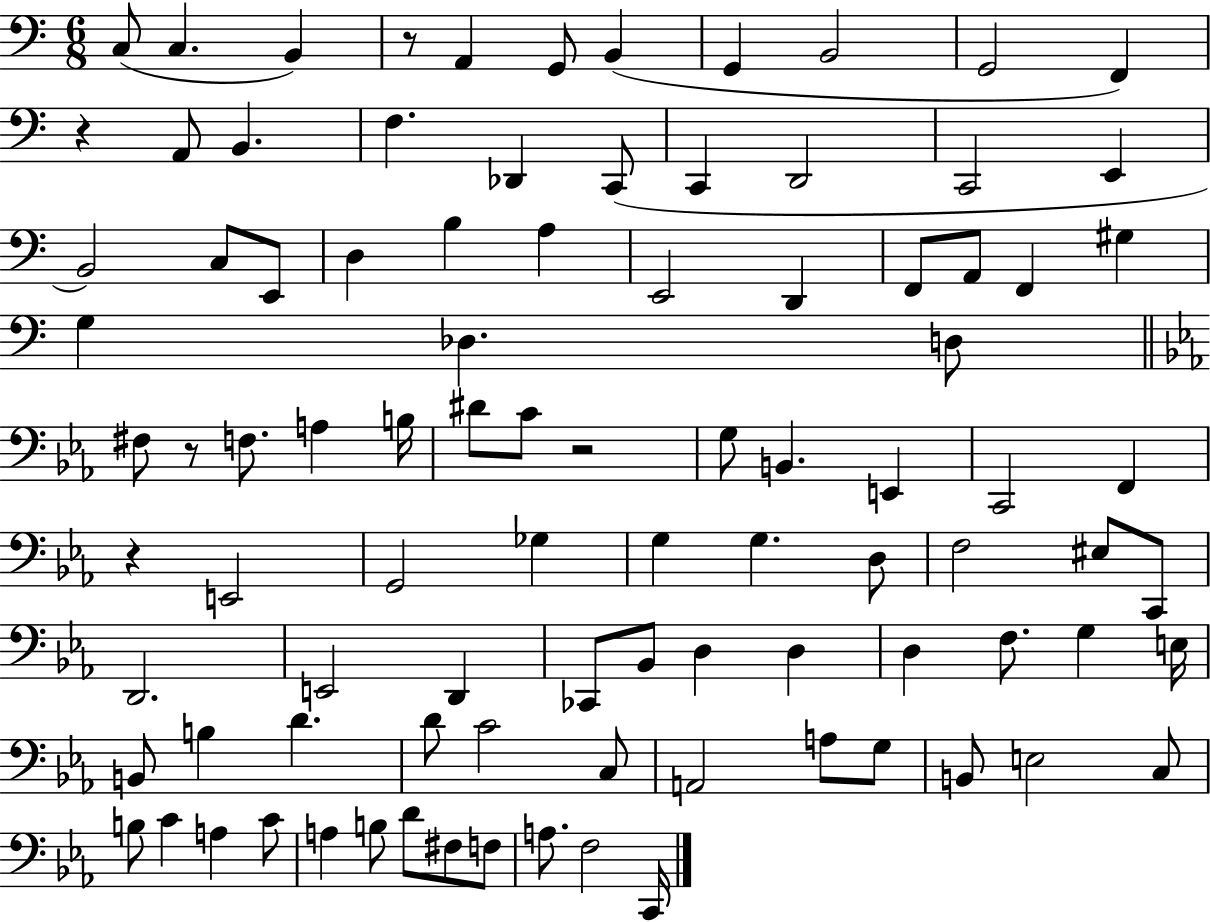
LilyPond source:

{
  \clef bass
  \numericTimeSignature
  \time 6/8
  \key c \major
  c8( c4. b,4) | r8 a,4 g,8 b,4( | g,4 b,2 | g,2 f,4) | \break r4 a,8 b,4. | f4. des,4 c,8( | c,4 d,2 | c,2 e,4 | \break b,2) c8 e,8 | d4 b4 a4 | e,2 d,4 | f,8 a,8 f,4 gis4 | \break g4 des4. d8 | \bar "||" \break \key ees \major fis8 r8 f8. a4 b16 | dis'8 c'8 r2 | g8 b,4. e,4 | c,2 f,4 | \break r4 e,2 | g,2 ges4 | g4 g4. d8 | f2 eis8 c,8 | \break d,2. | e,2 d,4 | ces,8 bes,8 d4 d4 | d4 f8. g4 e16 | \break b,8 b4 d'4. | d'8 c'2 c8 | a,2 a8 g8 | b,8 e2 c8 | \break b8 c'4 a4 c'8 | a4 b8 d'8 fis8 f8 | a8. f2 c,16 | \bar "|."
}